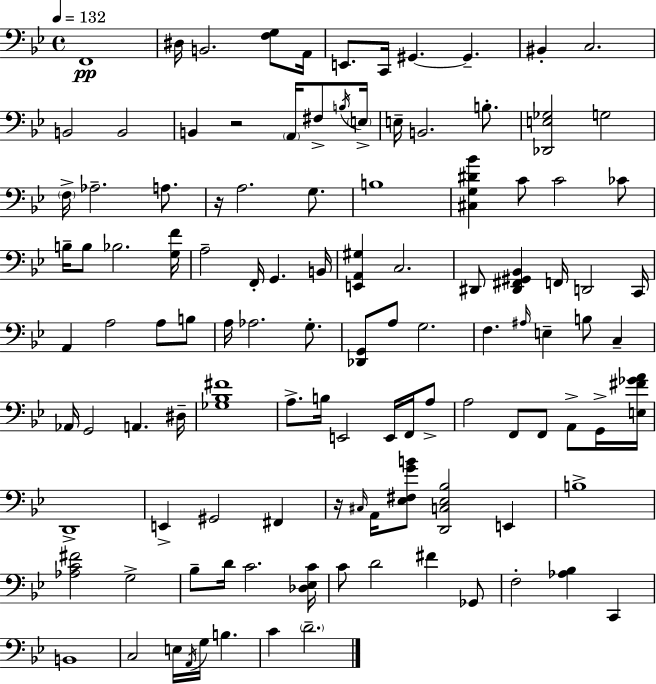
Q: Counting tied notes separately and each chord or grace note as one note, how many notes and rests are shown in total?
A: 114